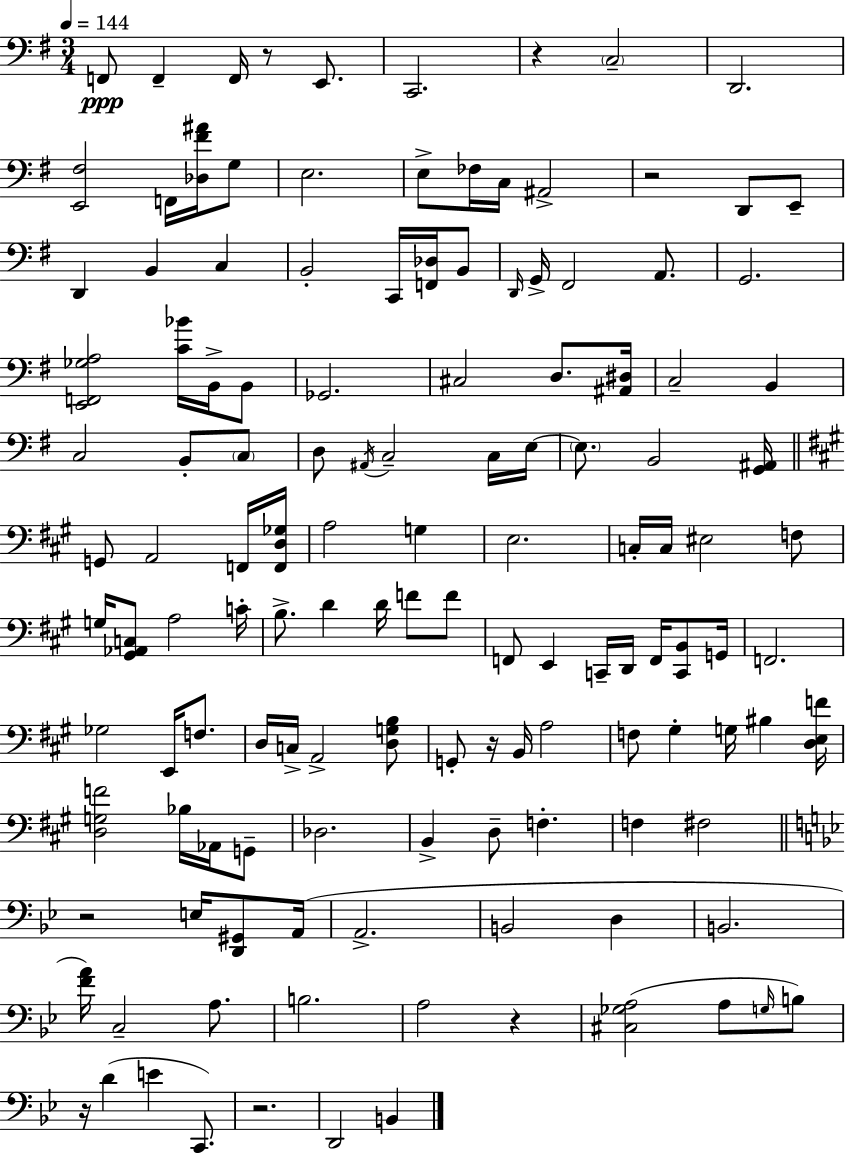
{
  \clef bass
  \numericTimeSignature
  \time 3/4
  \key e \minor
  \tempo 4 = 144
  f,8\ppp f,4-- f,16 r8 e,8. | c,2. | r4 \parenthesize c2-- | d,2. | \break <e, fis>2 f,16 <des fis' ais'>16 g8 | e2. | e8-> fes16 c16 ais,2-> | r2 d,8 e,8-- | \break d,4 b,4 c4 | b,2-. c,16 <f, des>16 b,8 | \grace { d,16 } g,16-> fis,2 a,8. | g,2. | \break <e, f, ges a>2 <c' bes'>16 b,16-> b,8 | ges,2. | cis2 d8. <ais, dis>16 | c2-- b,4 | \break c2 b,8-. \parenthesize c8 | d8 \acciaccatura { ais,16 } c2-- c16 e16~ | \parenthesize e8. b,2 <g, ais,>16 | \bar "||" \break \key a \major g,8 a,2 f,16 <f, d ges>16 | a2 g4 | e2. | c16-. c16 eis2 f8 | \break g16 <gis, aes, c>8 a2 c'16-. | b8.-> d'4 d'16 f'8 f'8 | f,8 e,4 c,16-- d,16 f,16 <c, b,>8 g,16 | f,2. | \break ges2 e,16 f8. | d16 c16-> a,2-> <d g b>8 | g,8-. r16 b,16 a2 | f8 gis4-. g16 bis4 <d e f'>16 | \break <d g f'>2 bes16 aes,16 g,8-- | des2. | b,4-> d8-- f4.-. | f4 fis2 | \break \bar "||" \break \key g \minor r2 e16 <d, gis,>8 a,16( | a,2.-> | b,2 d4 | b,2. | \break <f' a'>16) c2-- a8. | b2. | a2 r4 | <cis ges a>2( a8 \grace { g16 } b8) | \break r16 d'4( e'4 c,8.) | r2. | d,2 b,4 | \bar "|."
}